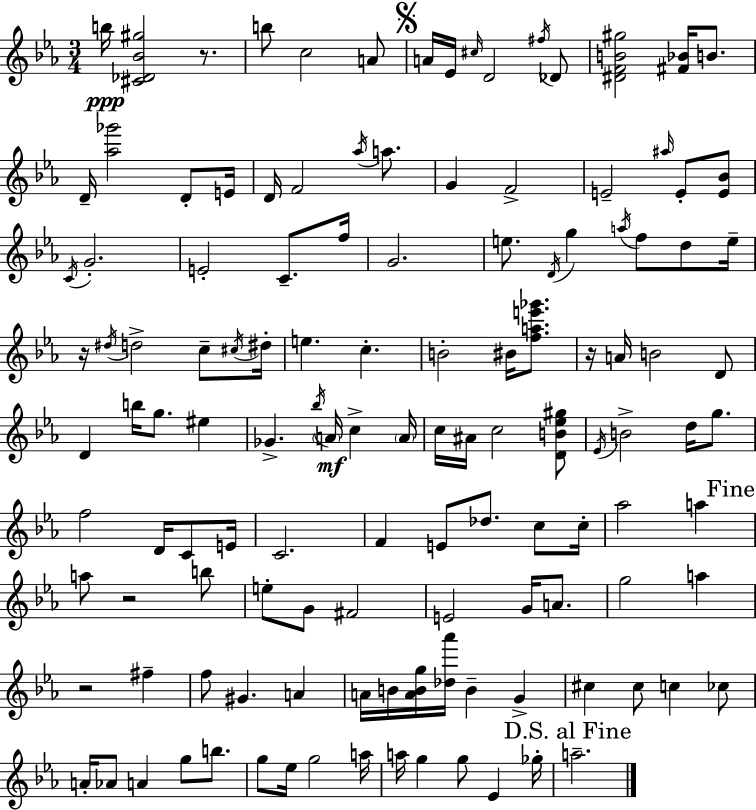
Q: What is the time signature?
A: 3/4